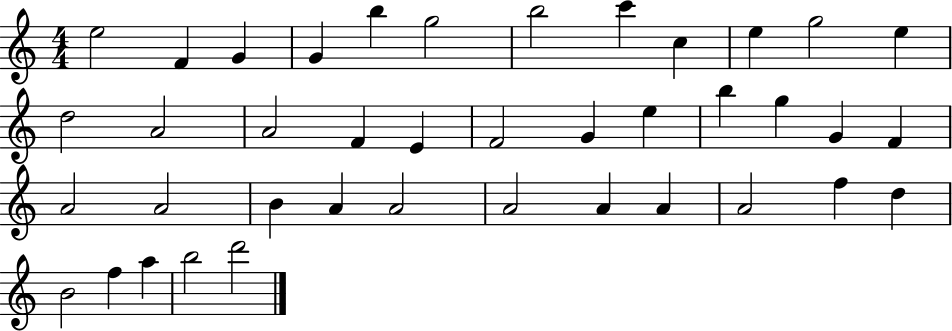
X:1
T:
M:4/4
L:1/8
K:C
e4 F2 G2 | G2 b2 g4 | b4 c'2 c2 | e2 g4 e2 |
d4 A4 | A4 F2 E2 | F4 G2 e2 | b2 g2 G2 F2 |
A4 A4 | B2 A2 A4 | A4 A2 A2 | A4 f2 d2 |
B4 f2 a2 | b4 d'4 |]